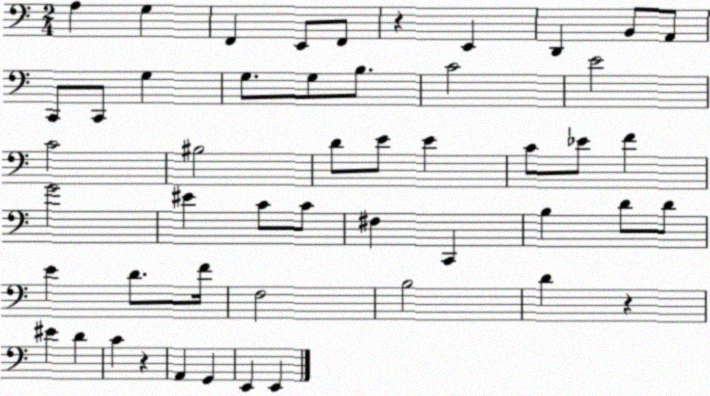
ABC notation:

X:1
T:
M:2/4
L:1/8
K:C clef=bass
A,2 G,2 | F,,2 E,, F,, | z2 E,,2 | D,,2 B,, A,, |
C,, C,, G,2 | G,3/2 G, B,3/2 | C4 | E4 |
C4 | ^B,4 | D E E2 | C _E F2 |
G4 | ^E2 C C | ^F,2 C,,2 | B,2 D D |
E2 D3/2 F/2 | F,4 | B,4 | D2 z2 |
^E2 D2 | C2 z2 | A,,2 G,,2 | E,,2 E,,2 |]